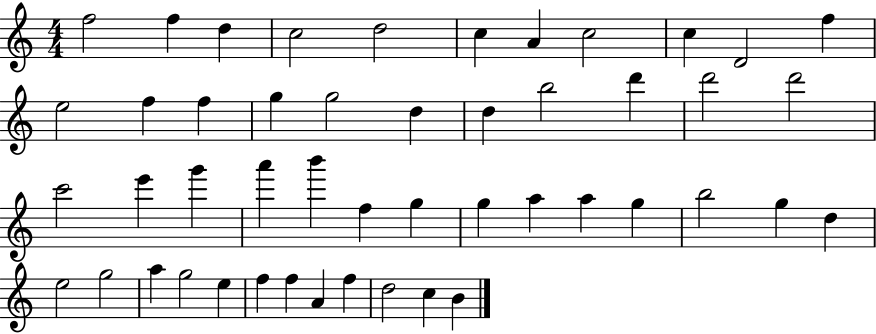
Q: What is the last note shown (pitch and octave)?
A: B4